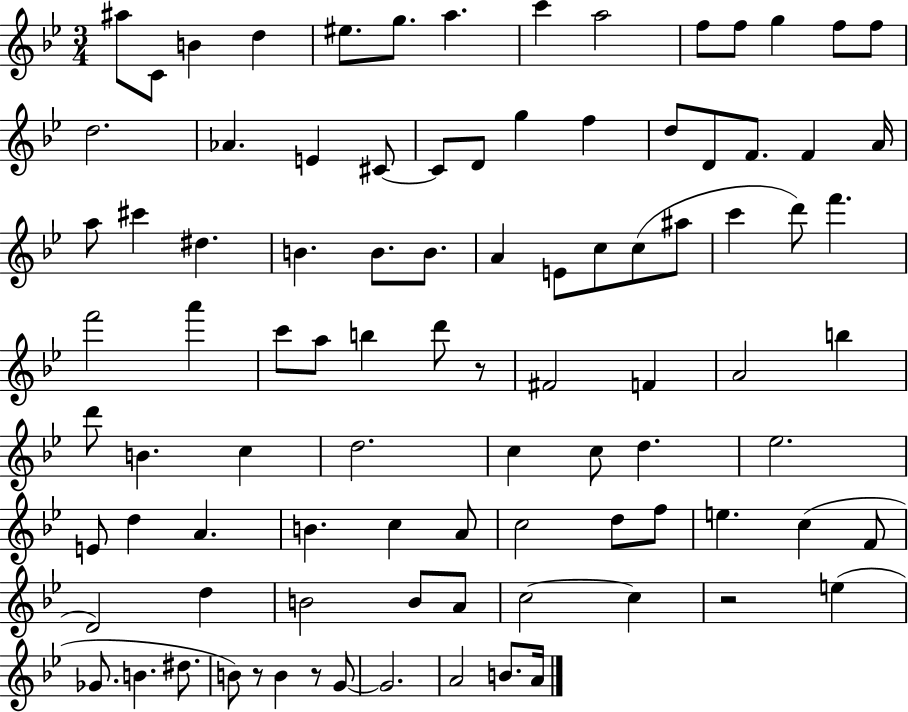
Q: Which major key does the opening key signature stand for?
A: Bb major